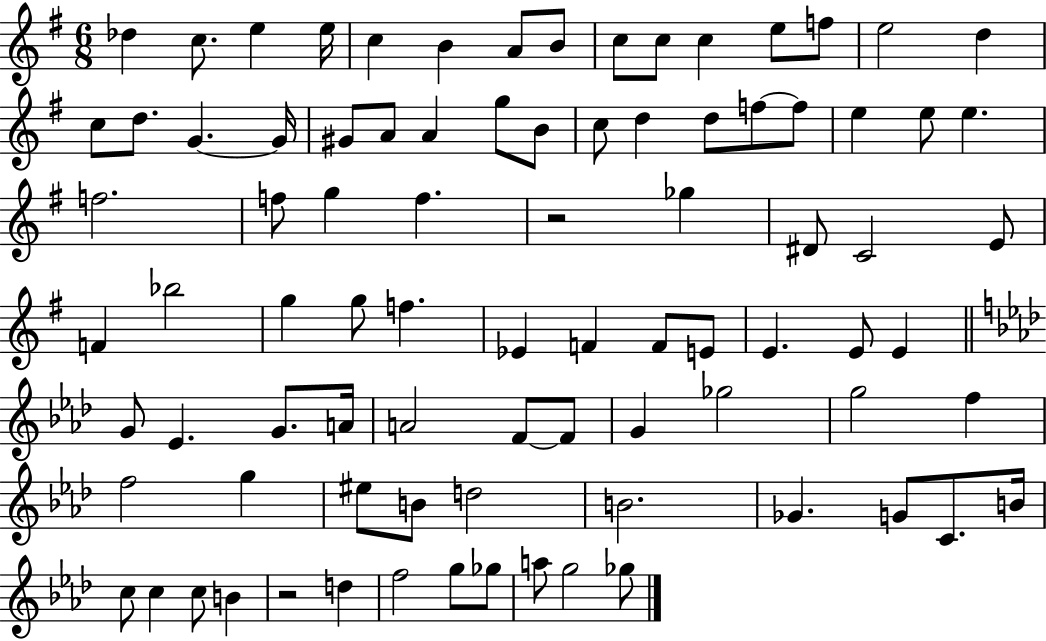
{
  \clef treble
  \numericTimeSignature
  \time 6/8
  \key g \major
  des''4 c''8. e''4 e''16 | c''4 b'4 a'8 b'8 | c''8 c''8 c''4 e''8 f''8 | e''2 d''4 | \break c''8 d''8. g'4.~ g'16 | gis'8 a'8 a'4 g''8 b'8 | c''8 d''4 d''8 f''8~ f''8 | e''4 e''8 e''4. | \break f''2. | f''8 g''4 f''4. | r2 ges''4 | dis'8 c'2 e'8 | \break f'4 bes''2 | g''4 g''8 f''4. | ees'4 f'4 f'8 e'8 | e'4. e'8 e'4 | \break \bar "||" \break \key f \minor g'8 ees'4. g'8. a'16 | a'2 f'8~ f'8 | g'4 ges''2 | g''2 f''4 | \break f''2 g''4 | eis''8 b'8 d''2 | b'2. | ges'4. g'8 c'8. b'16 | \break c''8 c''4 c''8 b'4 | r2 d''4 | f''2 g''8 ges''8 | a''8 g''2 ges''8 | \break \bar "|."
}